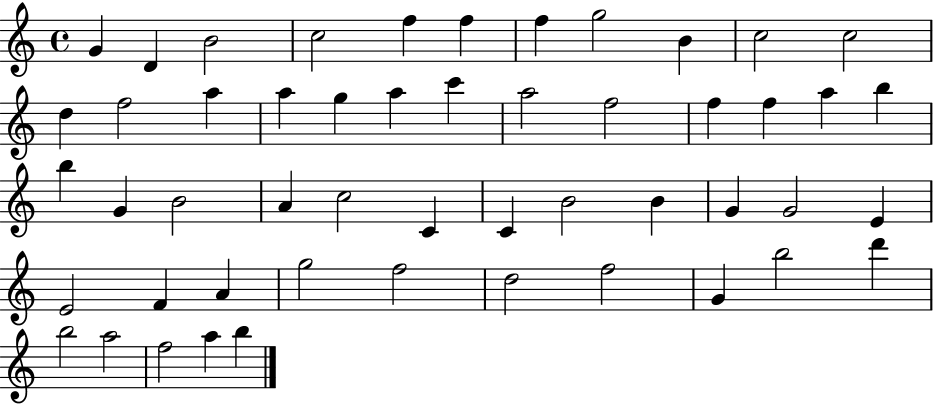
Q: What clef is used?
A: treble